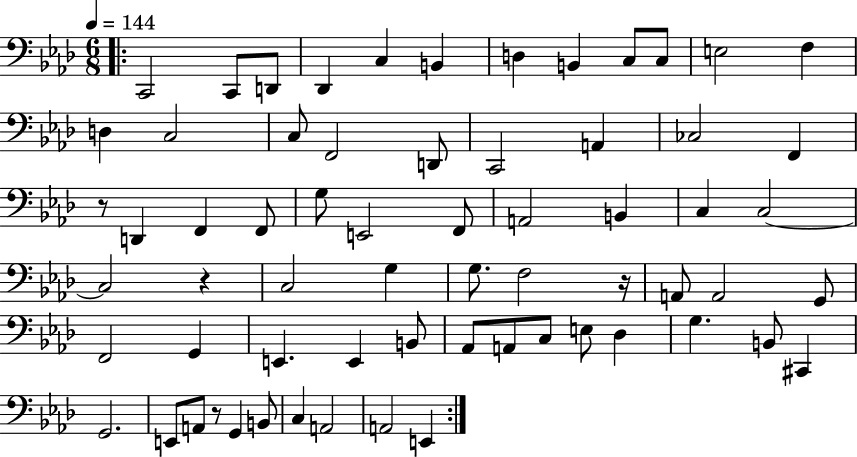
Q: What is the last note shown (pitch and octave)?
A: E2